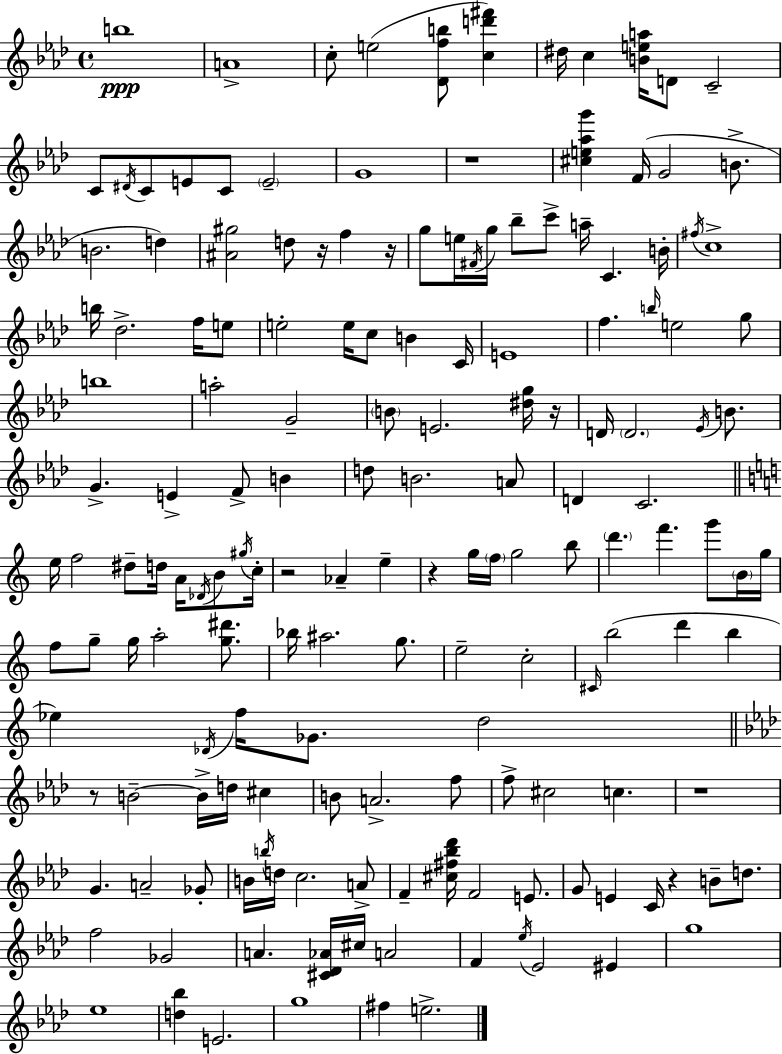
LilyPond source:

{
  \clef treble
  \time 4/4
  \defaultTimeSignature
  \key aes \major
  b''1\ppp | a'1-> | c''8-. e''2( <des' f'' b''>8 <c'' d''' fis'''>4) | dis''16 c''4 <b' e'' a''>16 d'8 c'2-- | \break c'8 \acciaccatura { dis'16 } c'8 e'8 c'8 \parenthesize e'2-- | g'1 | r1 | <cis'' e'' aes'' g'''>4 f'16( g'2 b'8.-> | \break b'2. d''4) | <ais' gis''>2 d''8 r16 f''4 r16 | g''8 e''16 \acciaccatura { fis'16 } g''16 bes''8-- c'''8-> a''16-- c'4. b'16-. | \acciaccatura { fis''16 } c''1-> | \break b''16 des''2.-> f''16 e''8 | e''2-. e''16 c''8 b'4 c'16 | e'1 | f''4. \grace { b''16 } e''2 g''8 | \break b''1 | a''2-. g'2-- | \parenthesize b'8 e'2. <dis'' g''>16 r16 | d'16 \parenthesize d'2. \acciaccatura { ees'16 } b'8. | \break g'4.-> e'4-> f'8-> b'4 | d''8 b'2. a'8 | d'4 c'2. | \bar "||" \break \key c \major e''16 f''2 dis''8-- d''16 a'16 \acciaccatura { des'16 } b'8 \acciaccatura { gis''16 } c''16-. | r2 aes'4-- e''4-- | r4 g''16 \parenthesize f''16 g''2 b''8 | \parenthesize d'''4. f'''4. g'''8 \parenthesize b'16 g''16 | \break f''8 g''8-- g''16 a''2-. <g'' dis'''>8. | bes''16 ais''2. g''8. | e''2-- c''2-. | \grace { cis'16 } b''2( d'''4 b''4 | \break ees''4) \acciaccatura { des'16 } f''16 ges'8. d''2 | \bar "||" \break \key f \minor r8 b'2--~ b'16-> d''16 cis''4 | b'8 a'2.-> f''8 | f''8-> cis''2 c''4. | r1 | \break g'4. a'2-- ges'8-. | b'16 \acciaccatura { b''16 } d''16 c''2. a'8-> | f'4-- <cis'' fis'' bes'' des'''>16 f'2 e'8. | g'8 e'4 c'16 r4 b'8-- d''8. | \break f''2 ges'2 | a'4. <cis' des' aes'>16 cis''16 a'2 | f'4 \acciaccatura { ees''16 } ees'2 eis'4 | g''1 | \break ees''1 | <d'' bes''>4 e'2. | g''1 | fis''4 e''2.-> | \break \bar "|."
}